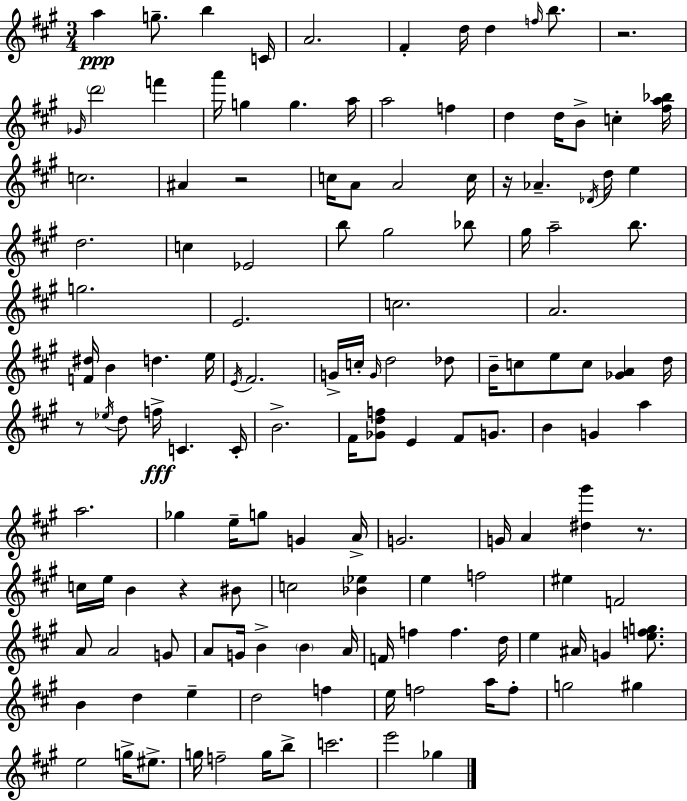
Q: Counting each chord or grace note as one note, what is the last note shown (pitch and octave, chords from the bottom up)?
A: Gb5